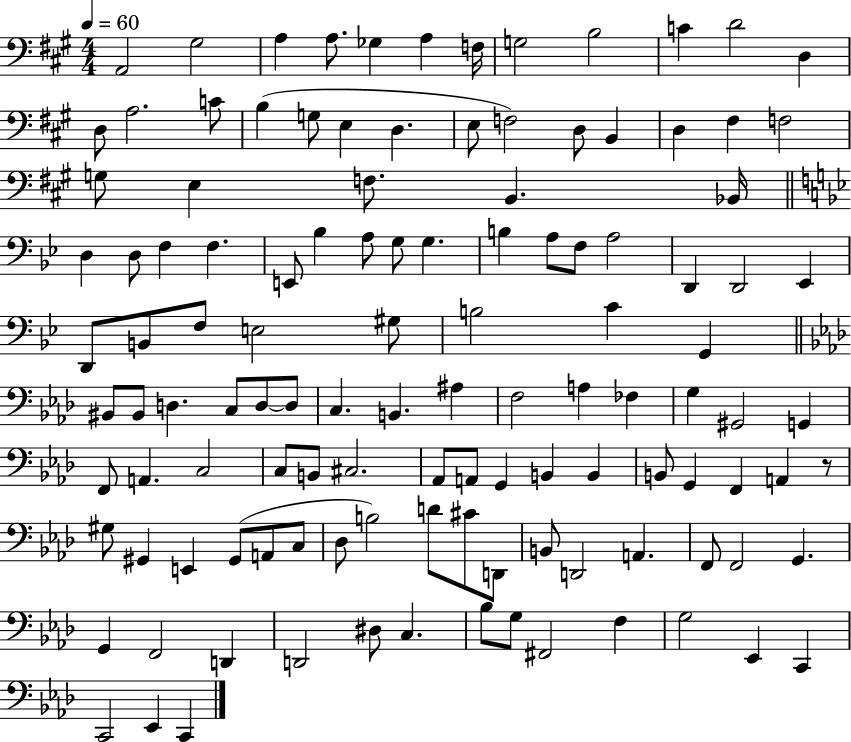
A2/h G#3/h A3/q A3/e. Gb3/q A3/q F3/s G3/h B3/h C4/q D4/h D3/q D3/e A3/h. C4/e B3/q G3/e E3/q D3/q. E3/e F3/h D3/e B2/q D3/q F#3/q F3/h G3/e E3/q F3/e. B2/q. Bb2/s D3/q D3/e F3/q F3/q. E2/e Bb3/q A3/e G3/e G3/q. B3/q A3/e F3/e A3/h D2/q D2/h Eb2/q D2/e B2/e F3/e E3/h G#3/e B3/h C4/q G2/q B#2/e B#2/e D3/q. C3/e D3/e D3/e C3/q. B2/q. A#3/q F3/h A3/q Fb3/q G3/q G#2/h G2/q F2/e A2/q. C3/h C3/e B2/e C#3/h. Ab2/e A2/e G2/q B2/q B2/q B2/e G2/q F2/q A2/q R/e G#3/e G#2/q E2/q G#2/e A2/e C3/e Db3/e B3/h D4/e C#4/e D2/e B2/e D2/h A2/q. F2/e F2/h G2/q. G2/q F2/h D2/q D2/h D#3/e C3/q. Bb3/e G3/e F#2/h F3/q G3/h Eb2/q C2/q C2/h Eb2/q C2/q